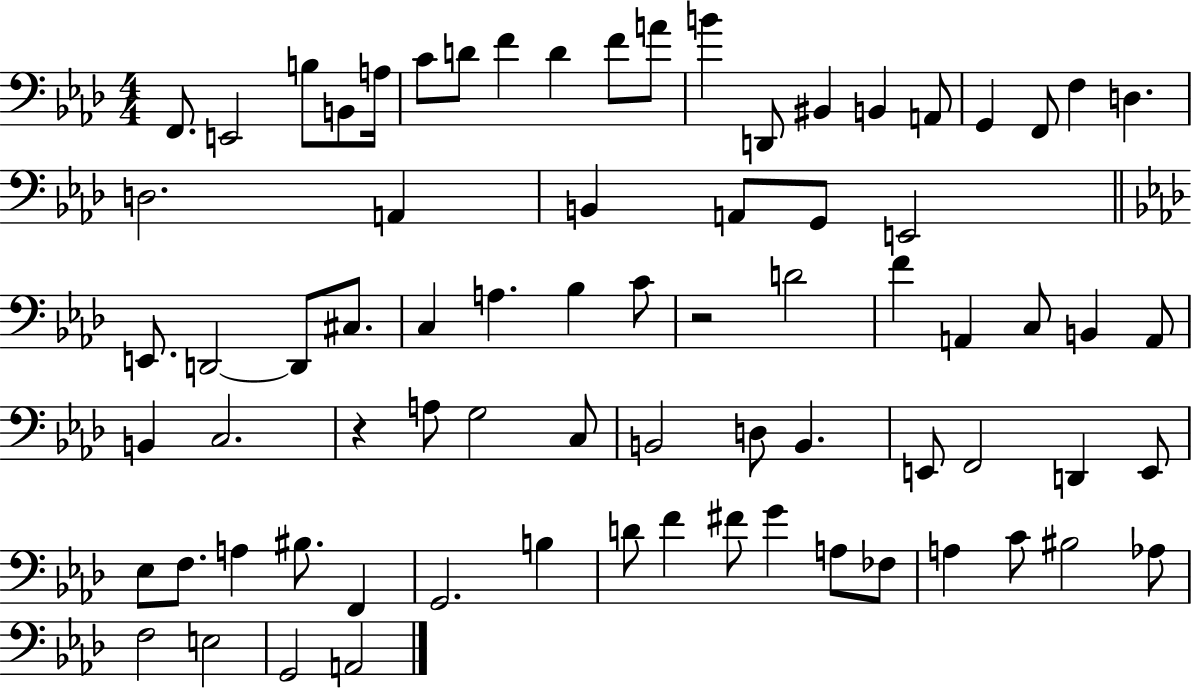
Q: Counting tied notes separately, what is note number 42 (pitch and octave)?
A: C3